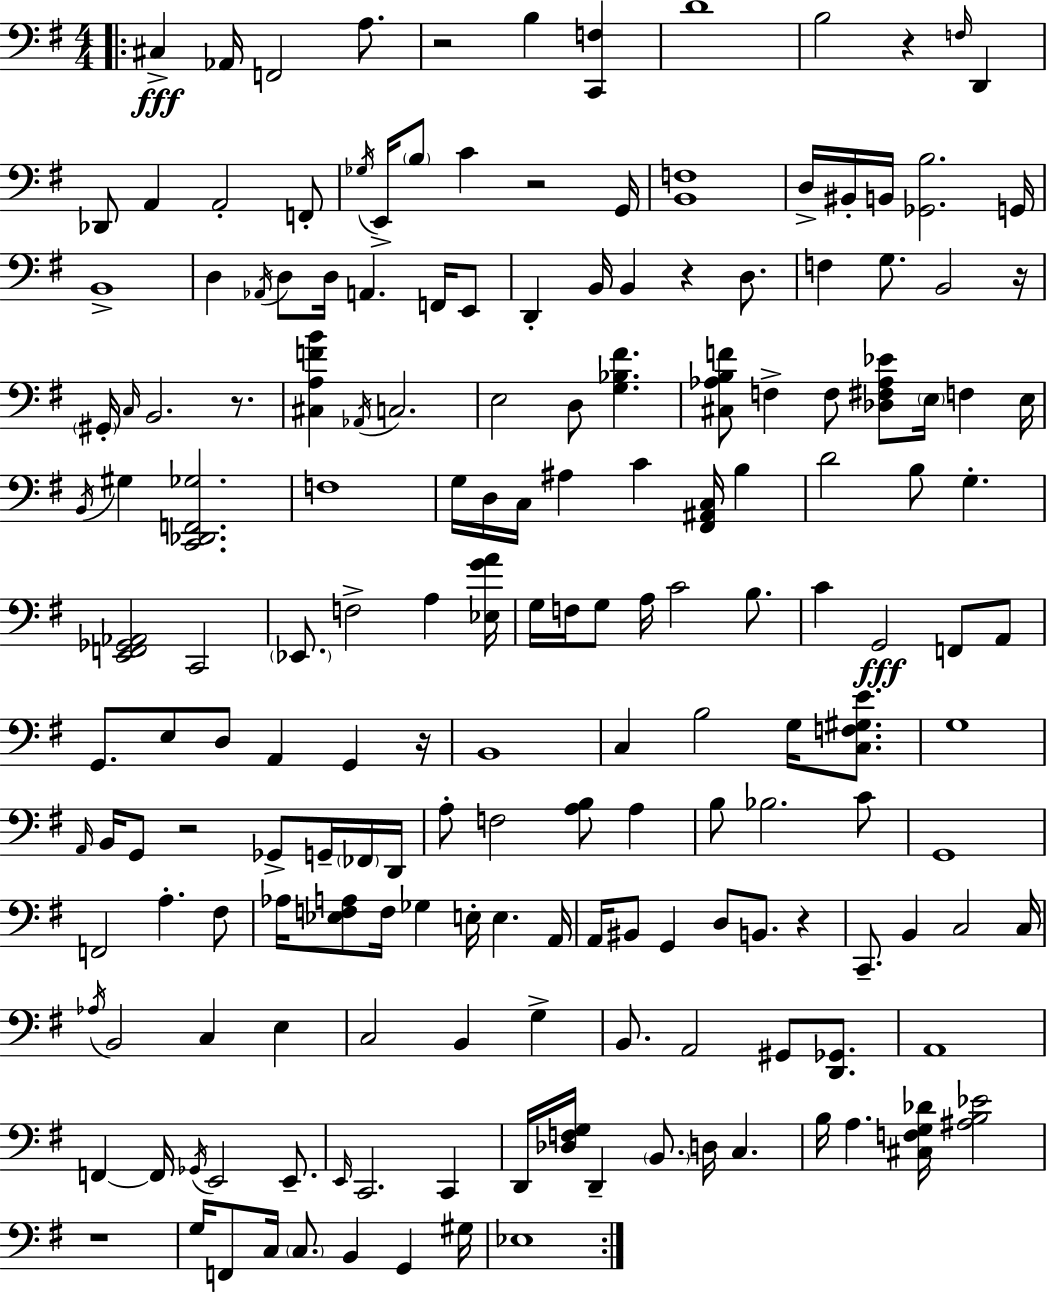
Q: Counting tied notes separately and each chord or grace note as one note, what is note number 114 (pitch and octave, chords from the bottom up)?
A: A3